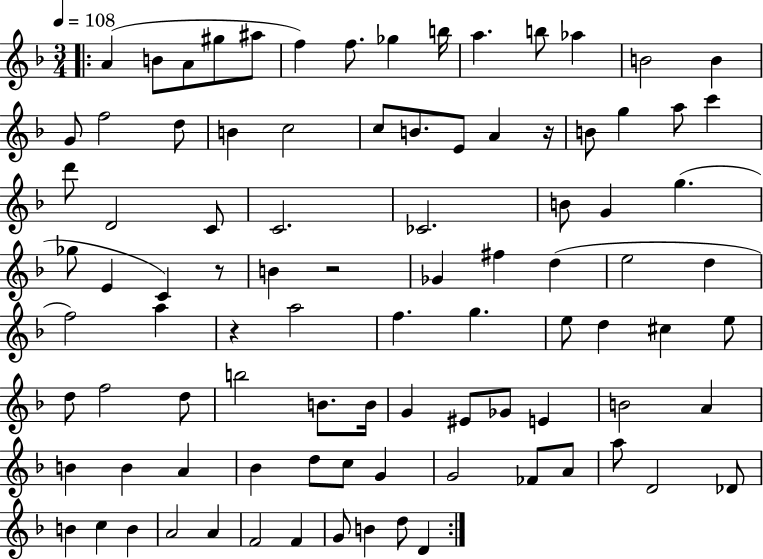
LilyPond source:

{
  \clef treble
  \numericTimeSignature
  \time 3/4
  \key f \major
  \tempo 4 = 108
  \repeat volta 2 { \bar ".|:" a'4( b'8 a'8 gis''8 ais''8 | f''4) f''8. ges''4 b''16 | a''4. b''8 aes''4 | b'2 b'4 | \break g'8 f''2 d''8 | b'4 c''2 | c''8 b'8. e'8 a'4 r16 | b'8 g''4 a''8 c'''4 | \break d'''8 d'2 c'8 | c'2. | ces'2. | b'8 g'4 g''4.( | \break ges''8 e'4 c'4) r8 | b'4 r2 | ges'4 fis''4 d''4( | e''2 d''4 | \break f''2) a''4 | r4 a''2 | f''4. g''4. | e''8 d''4 cis''4 e''8 | \break d''8 f''2 d''8 | b''2 b'8. b'16 | g'4 eis'8 ges'8 e'4 | b'2 a'4 | \break b'4 b'4 a'4 | bes'4 d''8 c''8 g'4 | g'2 fes'8 a'8 | a''8 d'2 des'8 | \break b'4 c''4 b'4 | a'2 a'4 | f'2 f'4 | g'8 b'4 d''8 d'4 | \break }
}